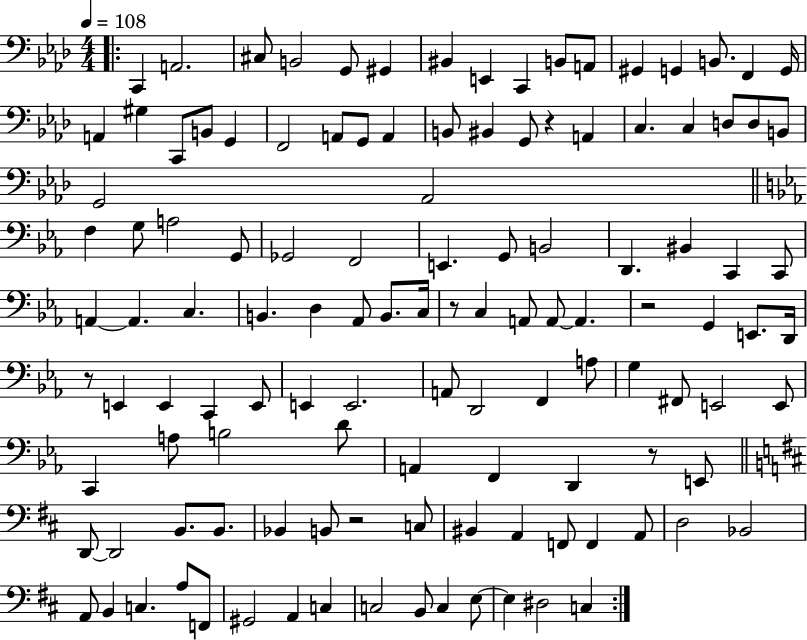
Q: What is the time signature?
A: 4/4